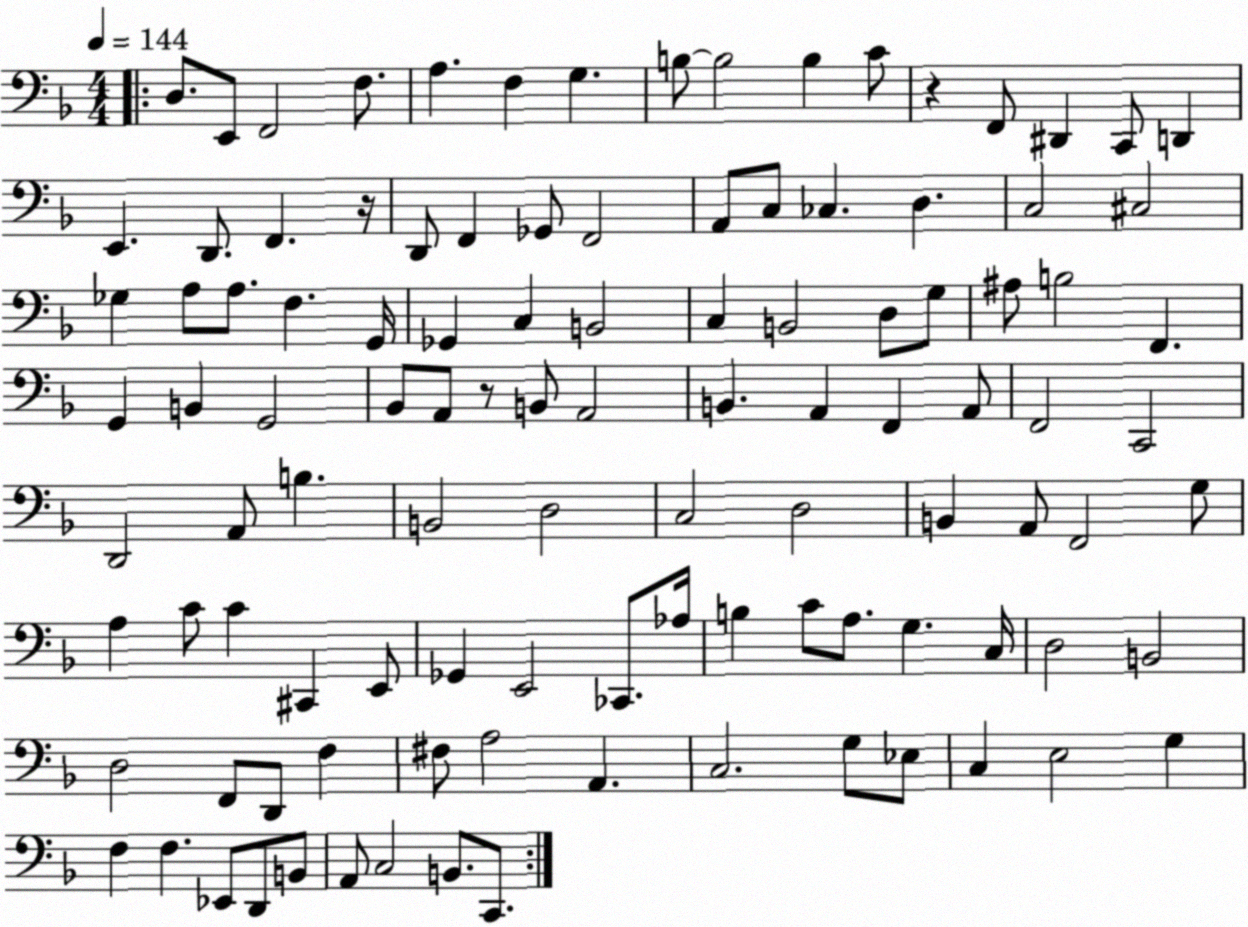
X:1
T:
M:4/4
L:1/8
Q:1/4=144
K:F clef=bass
|: D,3/2 E,, F,,4 F,3/2 | A,3 F,2 G,3 | =B,- =B,4 =B,2 C | z2 F,, ^D,,2 C,, =D,,2 |
E,,3 D,,3/2 F,,3 z/2 | D,, F,,2 _G,, F,,4 | A,, C, _C,3 D,3 | C,4 ^C,4 |
_G,2 A, A,3/2 F,3 =G,,/2 | _G,,2 C,2 =B,,4 | C,2 =B,,4 D, G, | ^A, =B,4 F,,3 |
G,,2 =B,,2 G,,4 | B,, A,, z =B,, A,,4 | =B,,3 A,,2 F,,2 A,, | F,,4 C,,4 |
D,,4 A,, =B,3 | =B,,4 D,4 | C,4 D,4 | =B,,2 A,, F,,4 G, |
A,2 C C2 ^C,,2 E,, | _G,,2 E,,4 _C,,3/2 _A,/2 | =B,2 C A,3/2 G,3 C,/2 | D,4 =B,,4 |
D,4 F,, D,, F,2 | ^F, A,4 A,,3 | C,6 G, _E, | C,2 E,4 G,2 |
F,2 F,3 _E,, D,, =B,, | A,, C,4 =B,,3/2 C,,3/2 :|